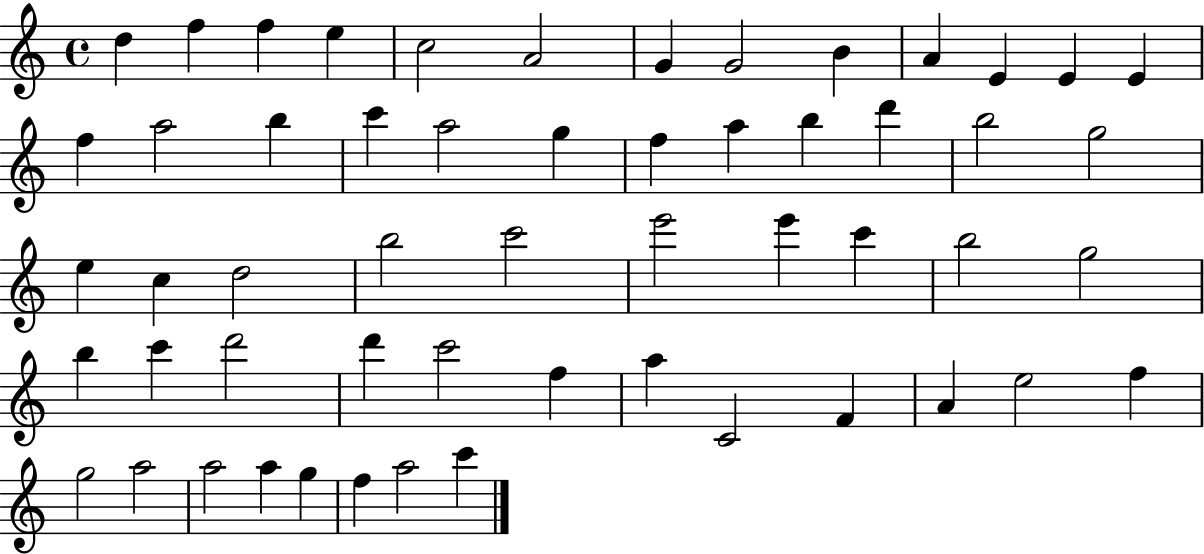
D5/q F5/q F5/q E5/q C5/h A4/h G4/q G4/h B4/q A4/q E4/q E4/q E4/q F5/q A5/h B5/q C6/q A5/h G5/q F5/q A5/q B5/q D6/q B5/h G5/h E5/q C5/q D5/h B5/h C6/h E6/h E6/q C6/q B5/h G5/h B5/q C6/q D6/h D6/q C6/h F5/q A5/q C4/h F4/q A4/q E5/h F5/q G5/h A5/h A5/h A5/q G5/q F5/q A5/h C6/q